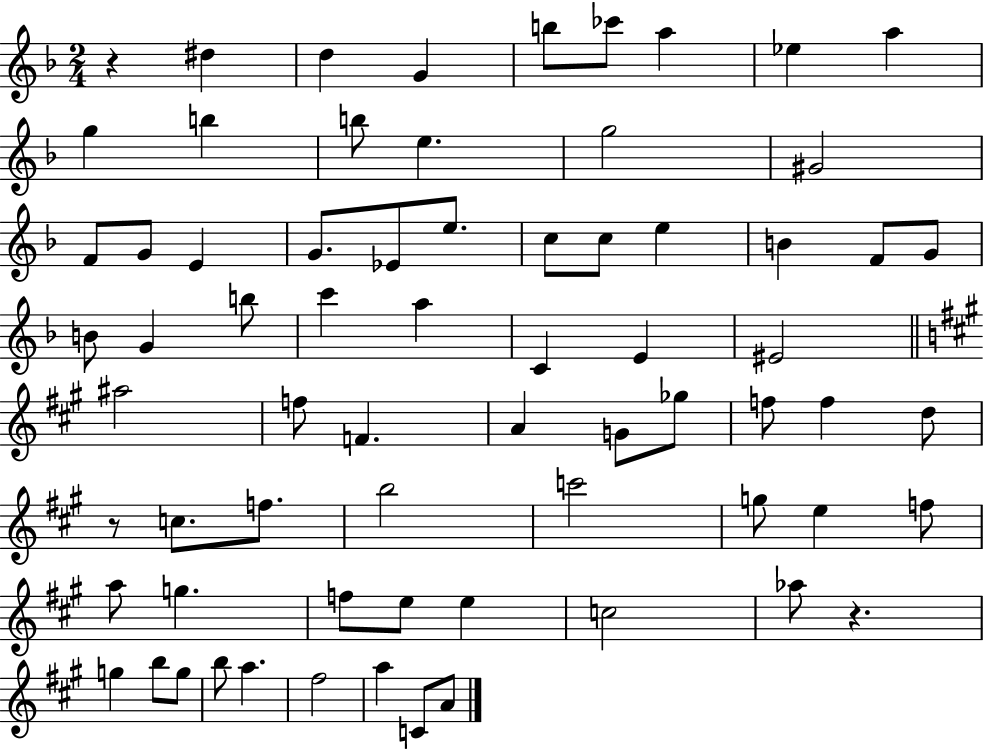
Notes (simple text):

R/q D#5/q D5/q G4/q B5/e Cb6/e A5/q Eb5/q A5/q G5/q B5/q B5/e E5/q. G5/h G#4/h F4/e G4/e E4/q G4/e. Eb4/e E5/e. C5/e C5/e E5/q B4/q F4/e G4/e B4/e G4/q B5/e C6/q A5/q C4/q E4/q E#4/h A#5/h F5/e F4/q. A4/q G4/e Gb5/e F5/e F5/q D5/e R/e C5/e. F5/e. B5/h C6/h G5/e E5/q F5/e A5/e G5/q. F5/e E5/e E5/q C5/h Ab5/e R/q. G5/q B5/e G5/e B5/e A5/q. F#5/h A5/q C4/e A4/e